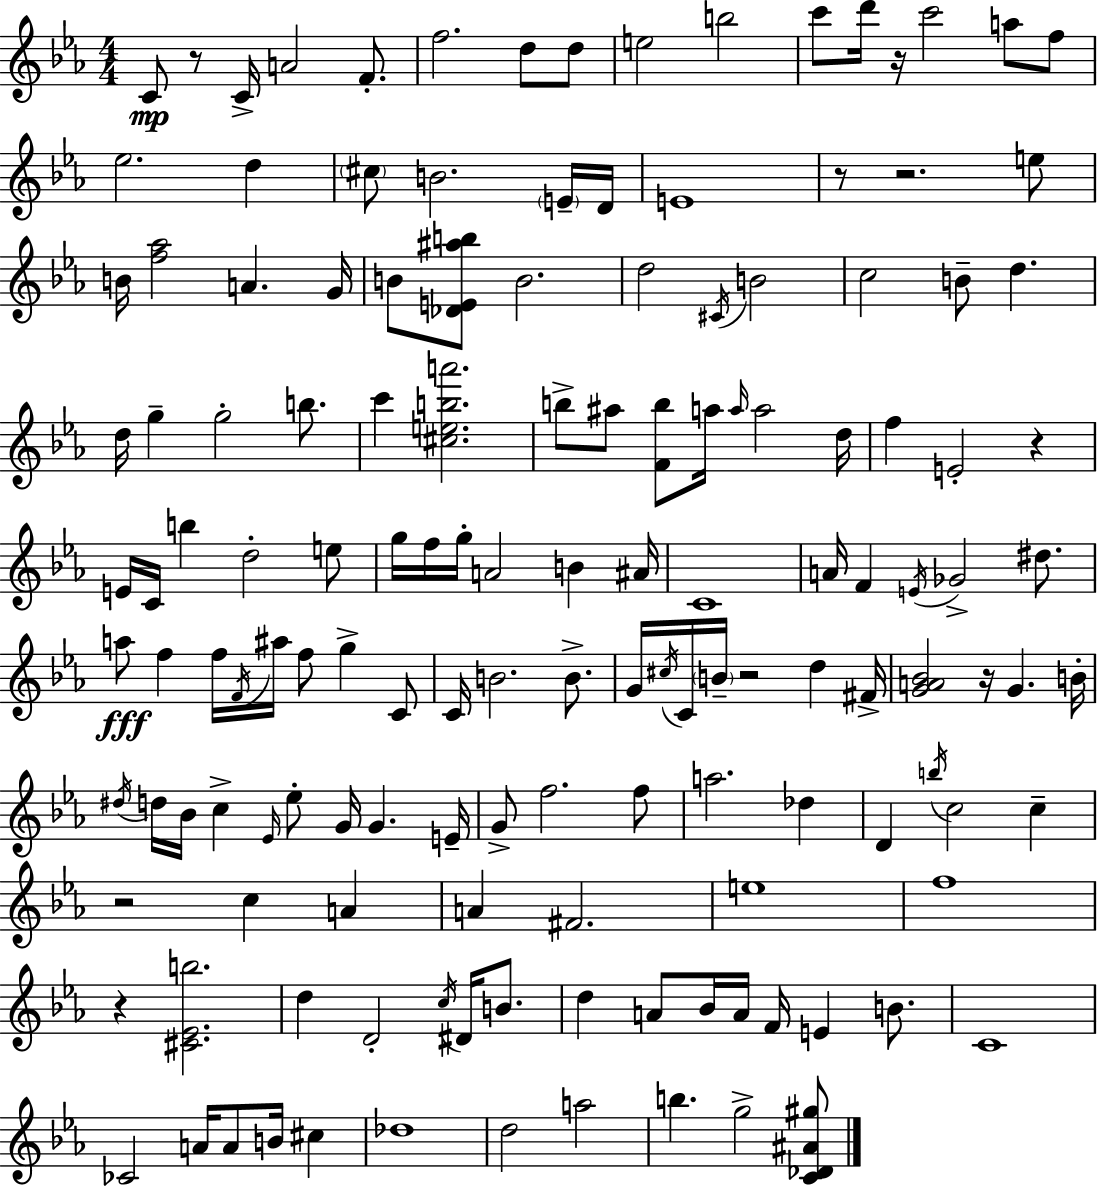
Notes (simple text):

C4/e R/e C4/s A4/h F4/e. F5/h. D5/e D5/e E5/h B5/h C6/e D6/s R/s C6/h A5/e F5/e Eb5/h. D5/q C#5/e B4/h. E4/s D4/s E4/w R/e R/h. E5/e B4/s [F5,Ab5]/h A4/q. G4/s B4/e [Db4,E4,A#5,B5]/e B4/h. D5/h {C#4/s} B4/h C5/h B4/e D5/q. D5/s G5/q G5/h B5/e. C6/q [C#5,E5,B5,A6]/h. B5/e A#5/e [F4,B5]/e A5/s {A5/s} A5/h D5/s F5/q E4/h R/q E4/s C4/s B5/q D5/h E5/e G5/s F5/s G5/s A4/h B4/q A#4/s C4/w A4/s F4/q {E4/s} Gb4/h D#5/e. A5/e F5/q F5/s {F4/s} A#5/s F5/e G5/q C4/e C4/s B4/h. B4/e. G4/s {C#5/s} C4/s B4/s R/h D5/q F#4/s [G4,A4,Bb4]/h R/s G4/q. B4/s {D#5/s} D5/s Bb4/s C5/q {Eb4/s} Eb5/e G4/s G4/q. E4/s G4/e F5/h. F5/e A5/h. Db5/q D4/q {B5/s} C5/h C5/q R/h C5/q A4/q A4/q F#4/h. E5/w F5/w R/q [C#4,Eb4,B5]/h. D5/q D4/h {C5/s} D#4/s B4/e. D5/q A4/e Bb4/s A4/s F4/s E4/q B4/e. C4/w Cb4/h A4/s A4/e B4/s C#5/q Db5/w D5/h A5/h B5/q. G5/h [C4,Db4,A#4,G#5]/e